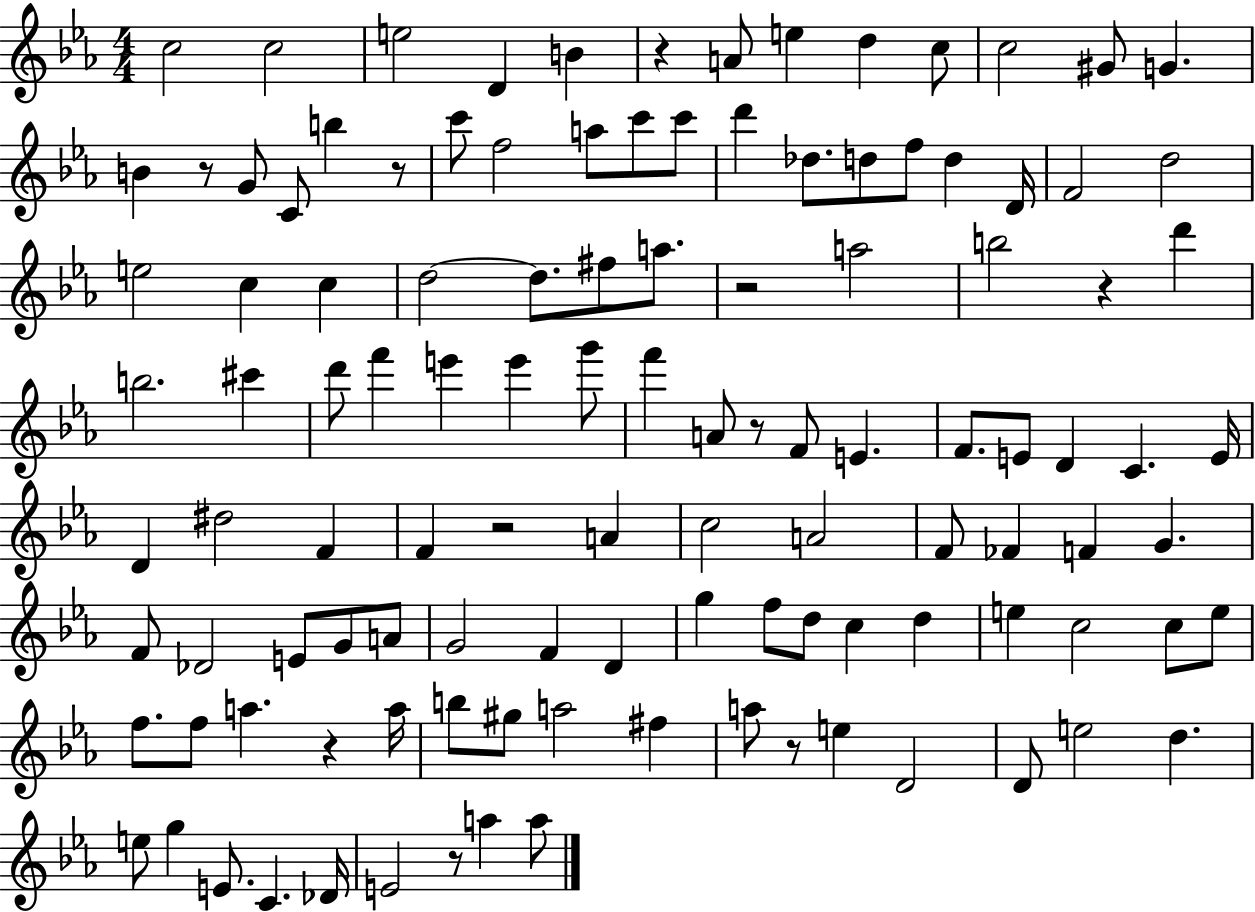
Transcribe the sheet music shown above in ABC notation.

X:1
T:
M:4/4
L:1/8
K:Eb
c4 c4 | =e4 D2 =B2 | z2 =A =e2 d2 c | c4 ^G =G3 |
=B2 z G C =b2 z | c' f4 =a c' c' | d'2 _d3/2 =d f =d2 =D/2 | F4 d4 |
=e4 c2 c2 | d4- d3/2 ^f =a3/2 | z4 =a4 | =b4 z2 d'2 |
=b6 ^c'2 | d' f'2 =e'2 =e'2 g' | f'2 =A z F =E3 | F3/2 =E D2 C3 =E/2 |
D2 ^d4 F2 | F2 z4 =A2 | c4 =A4 | F _F2 =F2 G3 |
F _D4 =E G =A | G4 F2 D2 | g2 f d c2 d2 | =e2 c4 c =e |
f3/2 f =a3 z2 =a/2 | =b ^g =a4 ^f2 | =a z =e2 D4 | D =e4 d3 |
=e g2 =E3/2 C3 _D/2 | =E4 z =a2 =a |]